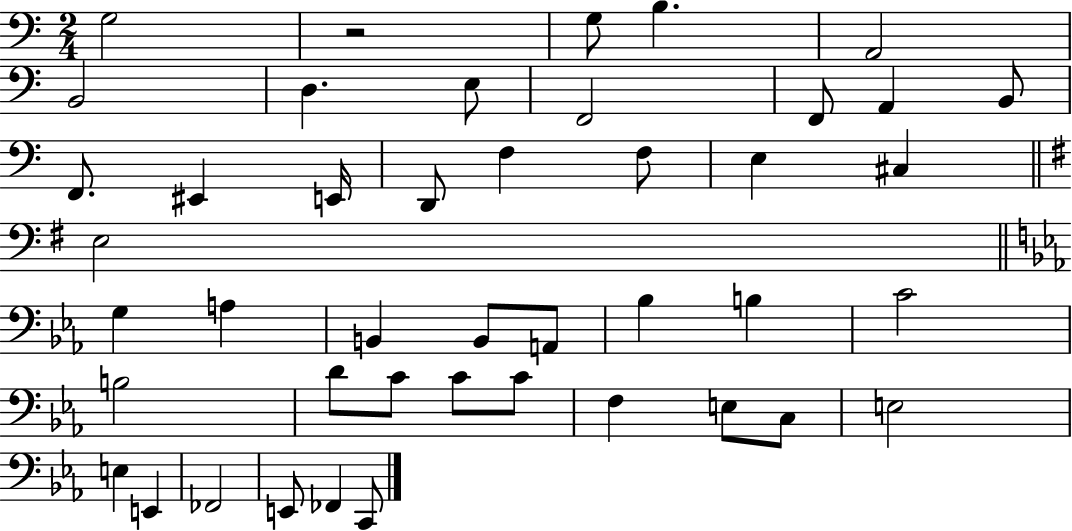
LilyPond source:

{
  \clef bass
  \numericTimeSignature
  \time 2/4
  \key c \major
  g2 | r2 | g8 b4. | a,2 | \break b,2 | d4. e8 | f,2 | f,8 a,4 b,8 | \break f,8. eis,4 e,16 | d,8 f4 f8 | e4 cis4 | \bar "||" \break \key e \minor e2 | \bar "||" \break \key ees \major g4 a4 | b,4 b,8 a,8 | bes4 b4 | c'2 | \break b2 | d'8 c'8 c'8 c'8 | f4 e8 c8 | e2 | \break e4 e,4 | fes,2 | e,8 fes,4 c,8 | \bar "|."
}